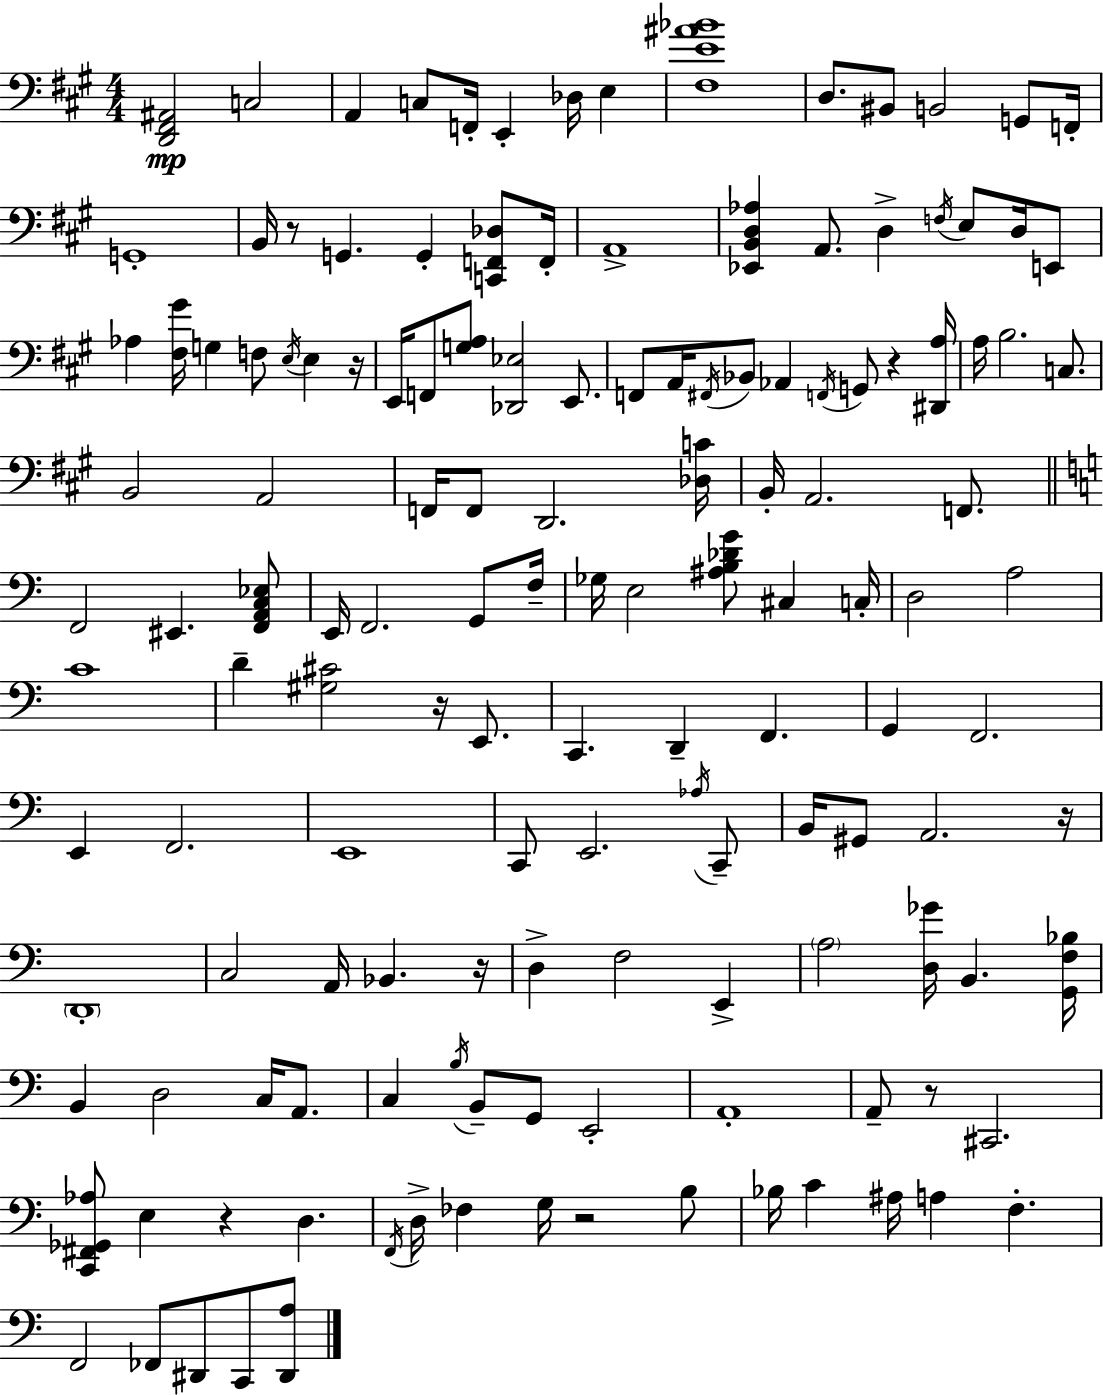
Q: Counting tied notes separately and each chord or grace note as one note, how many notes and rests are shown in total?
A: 142